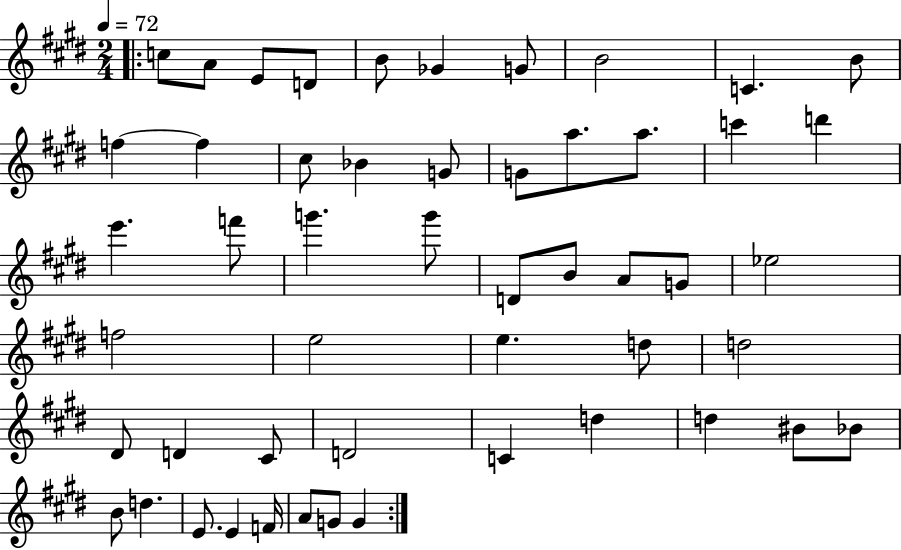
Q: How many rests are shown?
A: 0